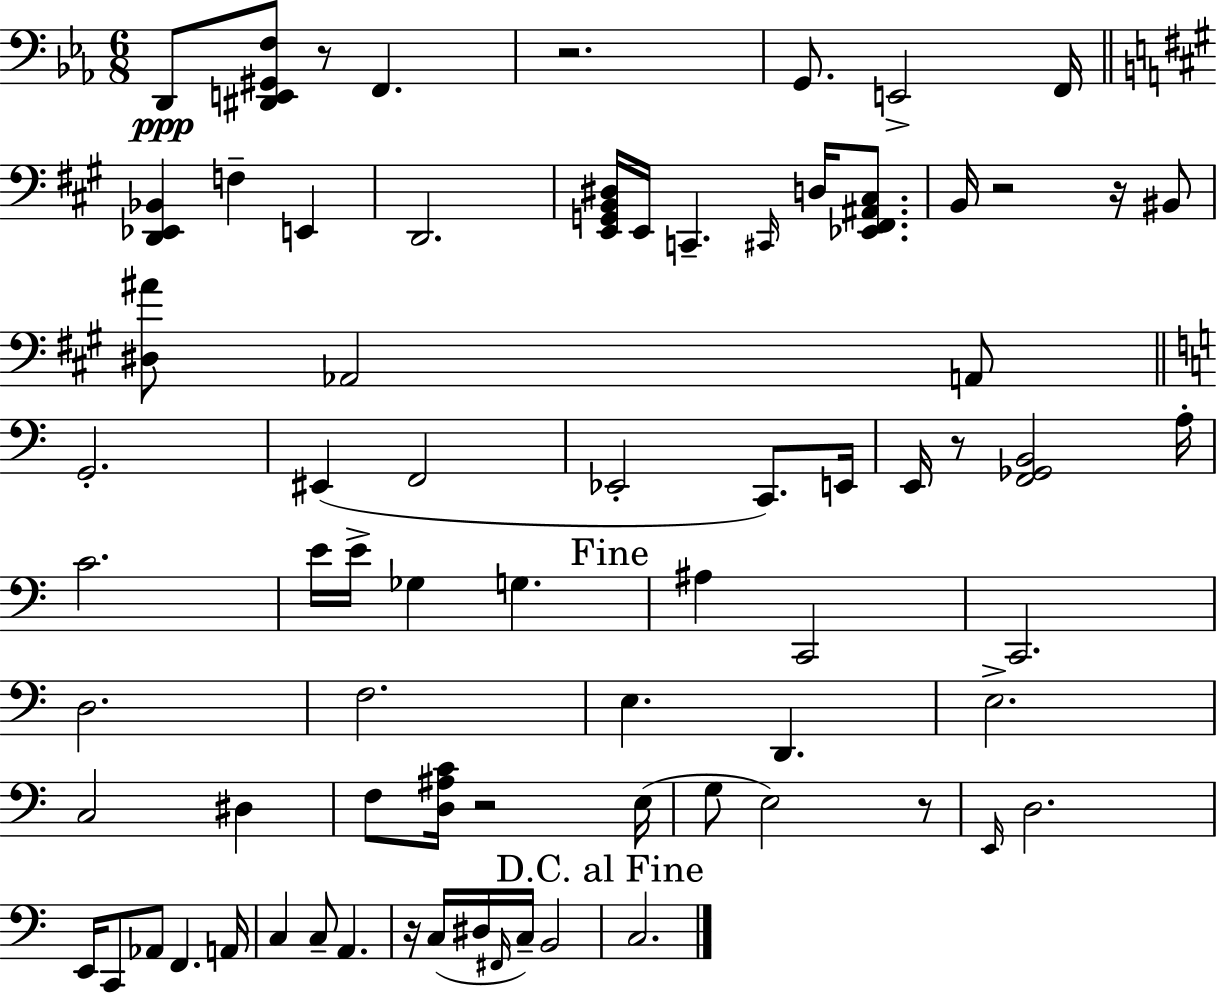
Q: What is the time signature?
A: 6/8